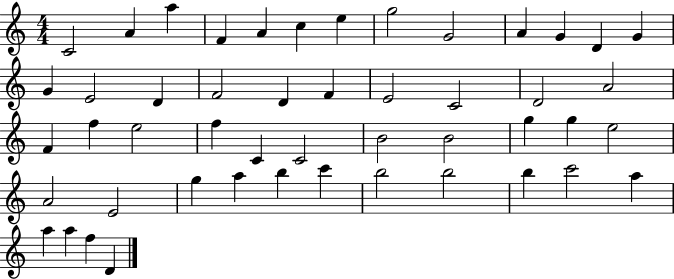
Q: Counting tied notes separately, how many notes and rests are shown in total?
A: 49